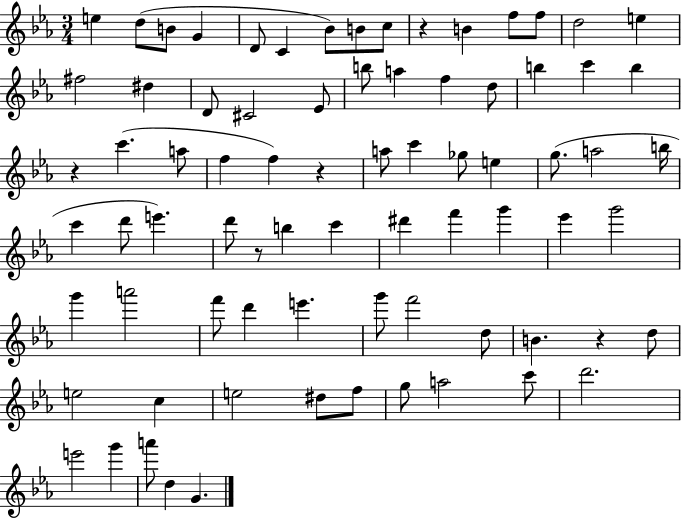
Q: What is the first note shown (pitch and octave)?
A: E5